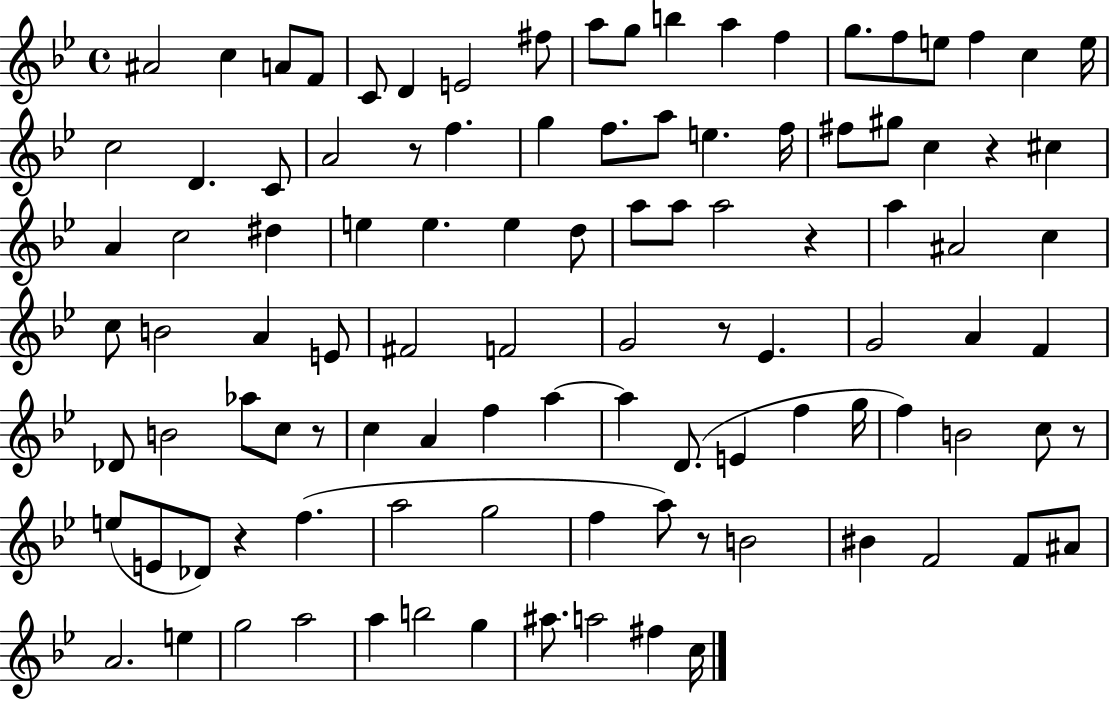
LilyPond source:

{
  \clef treble
  \time 4/4
  \defaultTimeSignature
  \key bes \major
  ais'2 c''4 a'8 f'8 | c'8 d'4 e'2 fis''8 | a''8 g''8 b''4 a''4 f''4 | g''8. f''8 e''8 f''4 c''4 e''16 | \break c''2 d'4. c'8 | a'2 r8 f''4. | g''4 f''8. a''8 e''4. f''16 | fis''8 gis''8 c''4 r4 cis''4 | \break a'4 c''2 dis''4 | e''4 e''4. e''4 d''8 | a''8 a''8 a''2 r4 | a''4 ais'2 c''4 | \break c''8 b'2 a'4 e'8 | fis'2 f'2 | g'2 r8 ees'4. | g'2 a'4 f'4 | \break des'8 b'2 aes''8 c''8 r8 | c''4 a'4 f''4 a''4~ | a''4 d'8.( e'4 f''4 g''16 | f''4) b'2 c''8 r8 | \break e''8( e'8 des'8) r4 f''4.( | a''2 g''2 | f''4 a''8) r8 b'2 | bis'4 f'2 f'8 ais'8 | \break a'2. e''4 | g''2 a''2 | a''4 b''2 g''4 | ais''8. a''2 fis''4 c''16 | \break \bar "|."
}